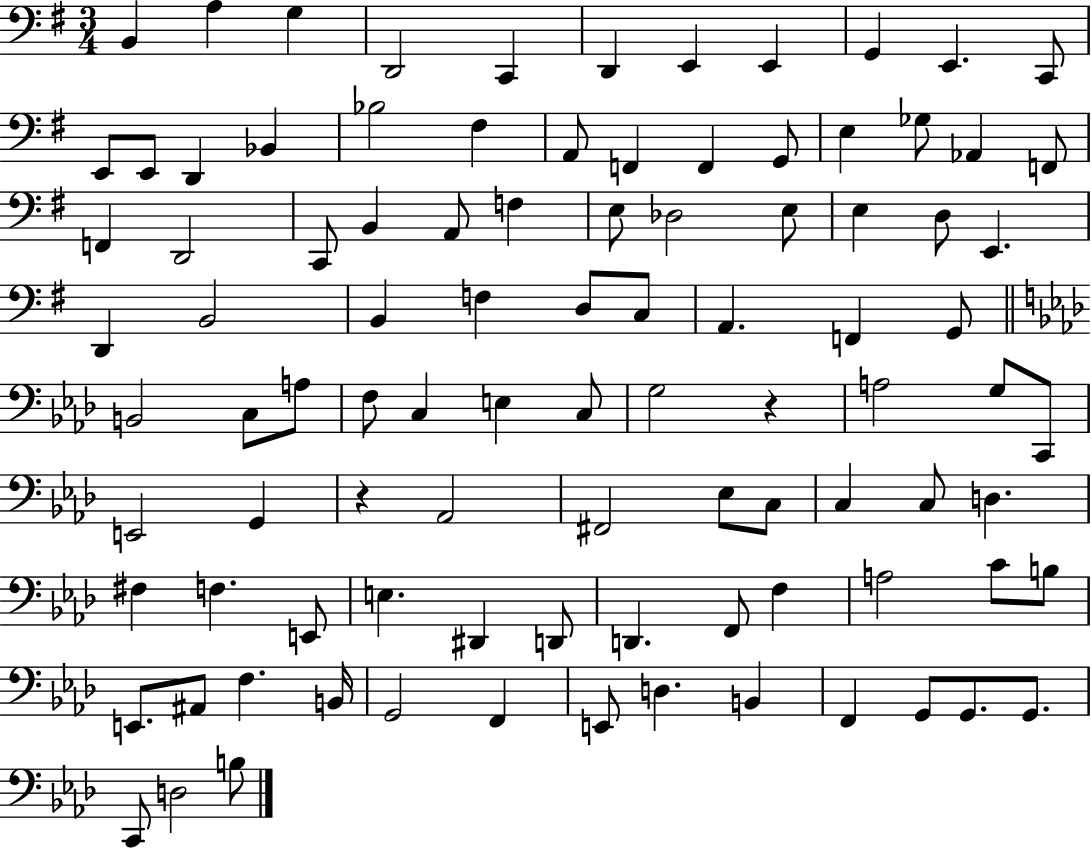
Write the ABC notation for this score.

X:1
T:
M:3/4
L:1/8
K:G clef=bass
B,,2 A,2 G,2 | D,,4 C,,2 | D,,2 E,,2 E,,2 | G,,2 E,,3 C,, |
E,, E,, D,,2 _B,,2 | _B,4 F,2 | A,, =F,,2 =F,,2 G,, | E,2 _G, _A,,2 =F,, |
=F,,2 D,,4 | C,, B,,2 A,, =F,2 | E, _D,4 E, | E,2 D, E,,3 |
D,,2 B,,4 | B,,2 =F,2 D, C, | A,,3 =F,,2 G,, ||
K:Ab clef=bass
=B,,4 C, =A, | F, C,2 =E,2 C, | G,4 z2 | =A,4 G, C,, |
=E,,4 G,,2 | z2 A,,4 | ^F,,4 E, C, | C,2 C, =D,3 |
^F,2 =F,3 =E,, | =E,3 ^D,,2 =D,, | =D,,3 F,, F,2 | =A,4 C =B, |
=E,,3/2 ^A,, F,3 =B,,/2 | G,,4 F,,2 | =E,, =D,3 =B,,2 | F,,2 G,, G,,3/2 G,,3/2 |
C,, =D,4 =B, |]